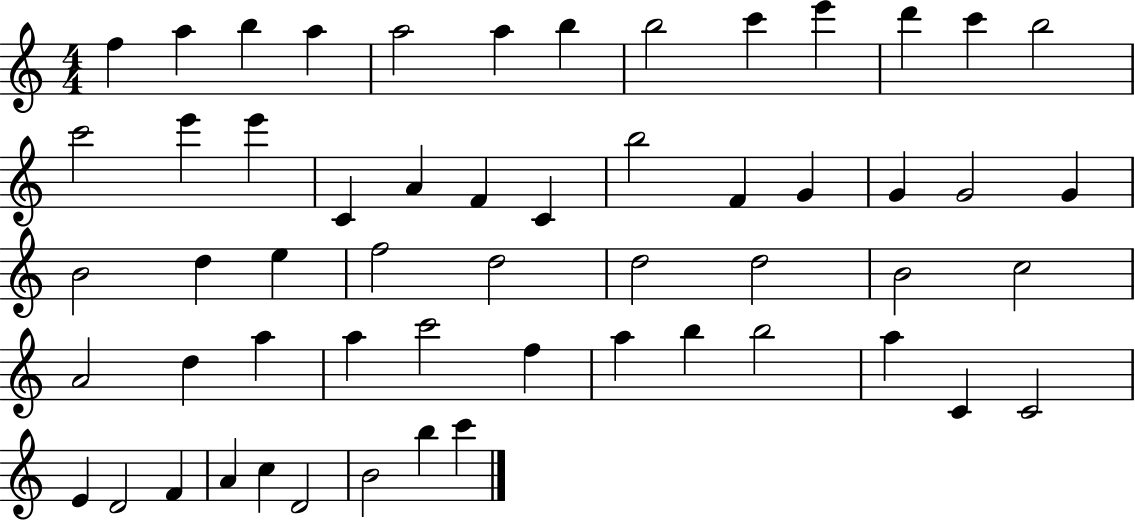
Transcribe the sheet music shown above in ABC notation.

X:1
T:
M:4/4
L:1/8
K:C
f2 a2 b2 a2 | a4 a2 b2 | b4 c'2 e'2 | d'2 c'2 b4 |
c'4 e'2 e'2 | C2 A2 F2 C2 | b4 F2 G2 | G2 G4 G2 |
B4 d2 e2 | f4 d4 | d4 d4 | B4 c4 |
A4 d2 a2 | a2 c'4 f2 | a2 b2 b4 | a2 C2 C4 |
E2 D4 F2 | A2 c2 D4 | B4 b2 c'2 |]